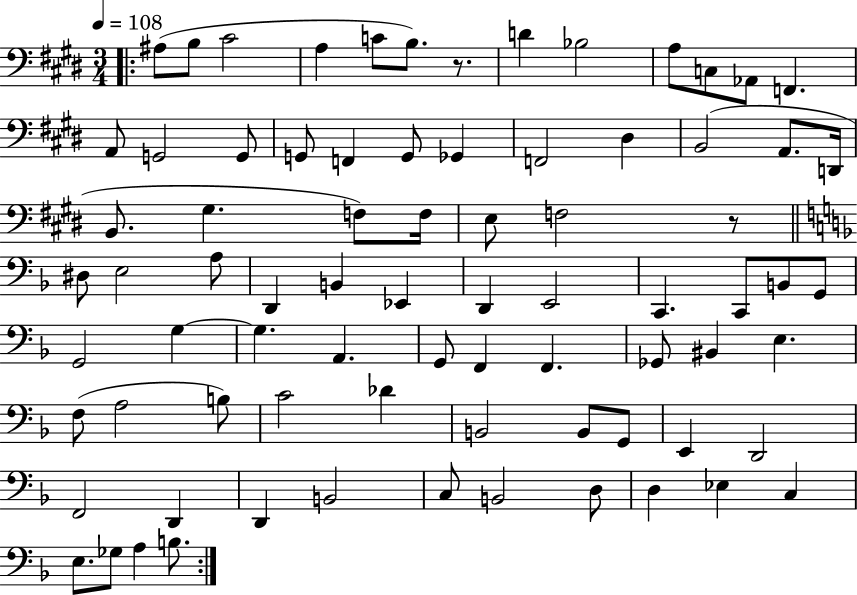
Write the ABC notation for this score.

X:1
T:
M:3/4
L:1/8
Q:1/4=108
K:E clef=bass
|: (^A, B, C4 | A,2 =C B,3/2) z3/2 | =D2 _B,4 | A, =C, _A,, =F,,3 |
A,, =G,,4 =G,, | =G,, =F,,2 =G,, _G,,2 | =F,,4 D,2 | (B,,4 A,,3/2 =D,,/2 |
B,,3/2 G,3 =F,) =F,/2 | E, =F,4 z ||
K:Dm clef=bass
^D, E,4 A, | D,,2 =B,,2 _E,,2 | D,,2 E,,4 | C,,3 C,, =B,, G,, |
G,,4 G,2- | G,3 A,,3 | G,, F,,2 F,,3 | _G,, ^B,,2 E,3 |
(F, A,4 =B,) | C4 _D2 | =B,,4 =B,, G,, | E,,2 D,,4 |
F,,4 D,,2 | D,,2 =B,,4 | C, =B,,4 D, | D,2 _E,2 C,2 |
E,3/2 _G, A,2 =B,3/2 :|